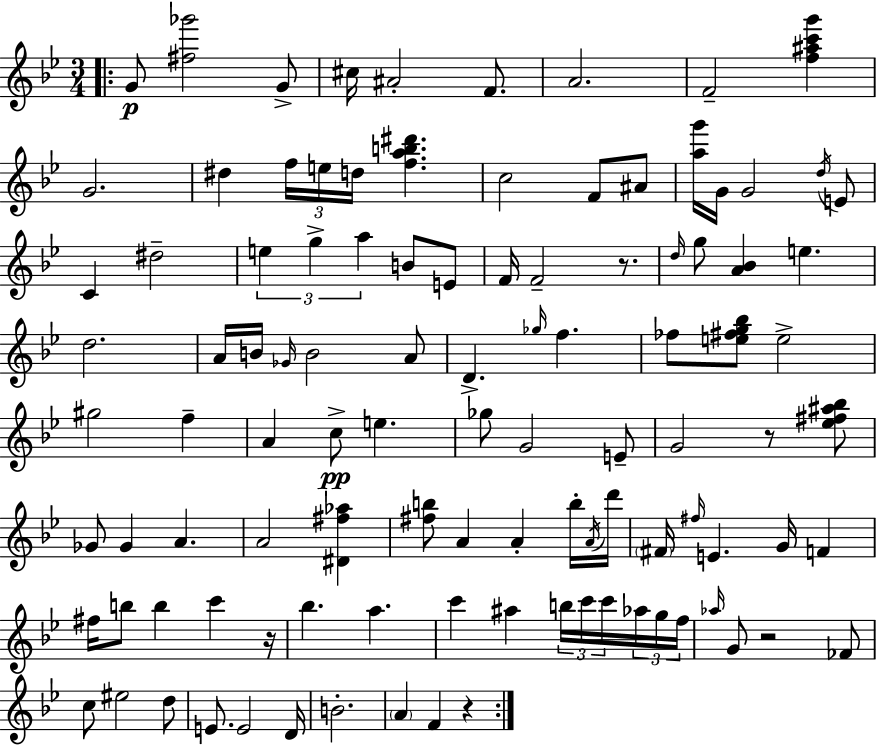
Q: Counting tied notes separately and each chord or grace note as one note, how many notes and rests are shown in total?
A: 105